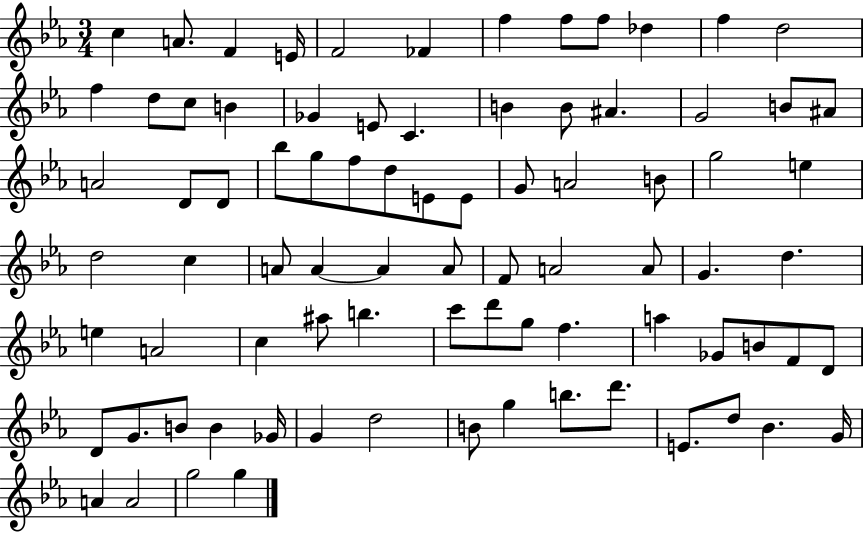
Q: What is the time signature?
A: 3/4